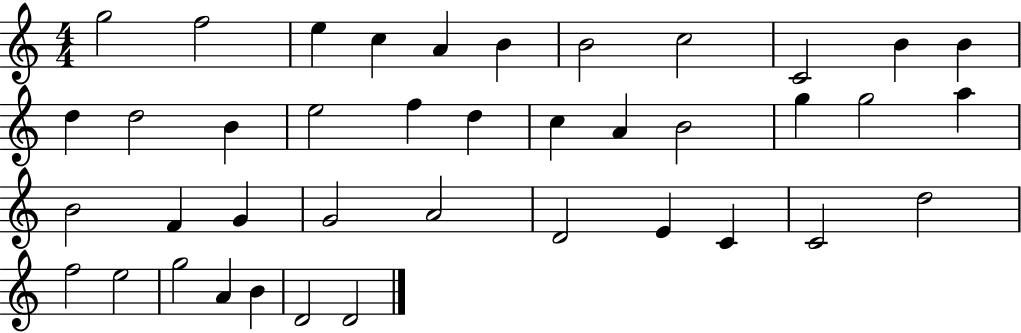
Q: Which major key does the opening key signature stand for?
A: C major